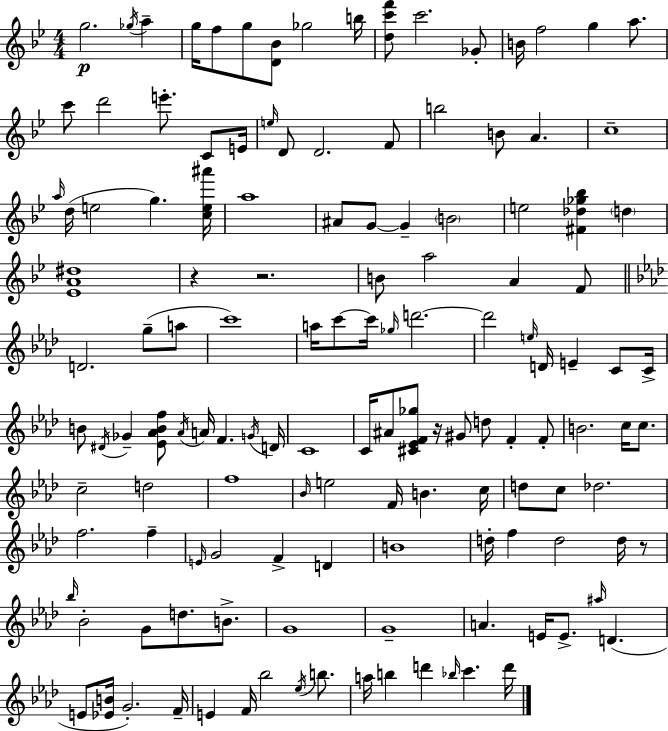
G5/h. {Gb5/s} A5/q G5/s F5/e G5/e [D4,Bb4]/e Gb5/h B5/s [D5,C6,F6]/e C6/h. Gb4/e B4/s F5/h G5/q A5/e. C6/e D6/h E6/e. C4/e E4/s {E5/s} D4/e D4/h. F4/e B5/h B4/e A4/q. C5/w {A5/s} D5/s E5/h G5/q. [C5,E5,A#6]/s A5/w A#4/e G4/e G4/q B4/h E5/h [F#4,Db5,Gb5,Bb5]/q D5/q [Eb4,A4,D#5]/w R/q R/h. B4/e A5/h A4/q F4/e D4/h. G5/e A5/e C6/w A5/s C6/e C6/s {Gb5/s} D6/h. D6/h {E5/s} D4/s E4/q C4/e C4/s B4/e {D#4/s} Gb4/q [Eb4,Ab4,B4,F5]/e {Ab4/s} A4/s F4/q. {G4/s} D4/s C4/w C4/s A#4/e [C#4,Eb4,F4,Gb5]/e R/s G#4/e D5/e F4/q F4/e B4/h. C5/s C5/e. C5/h D5/h F5/w {Bb4/s} E5/h F4/s B4/q. C5/s D5/e C5/e Db5/h. F5/h. F5/q {E4/s} G4/h F4/q D4/q B4/w D5/s F5/q D5/h D5/s R/e {Bb5/s} Bb4/h G4/e D5/e. B4/e. G4/w G4/w A4/q. E4/s E4/e. {A#5/s} D4/q. E4/e [Eb4,B4]/s G4/h. F4/s E4/q F4/s Bb5/h {Eb5/s} B5/e. A5/s B5/q D6/q {Bb5/s} C6/q. D6/s